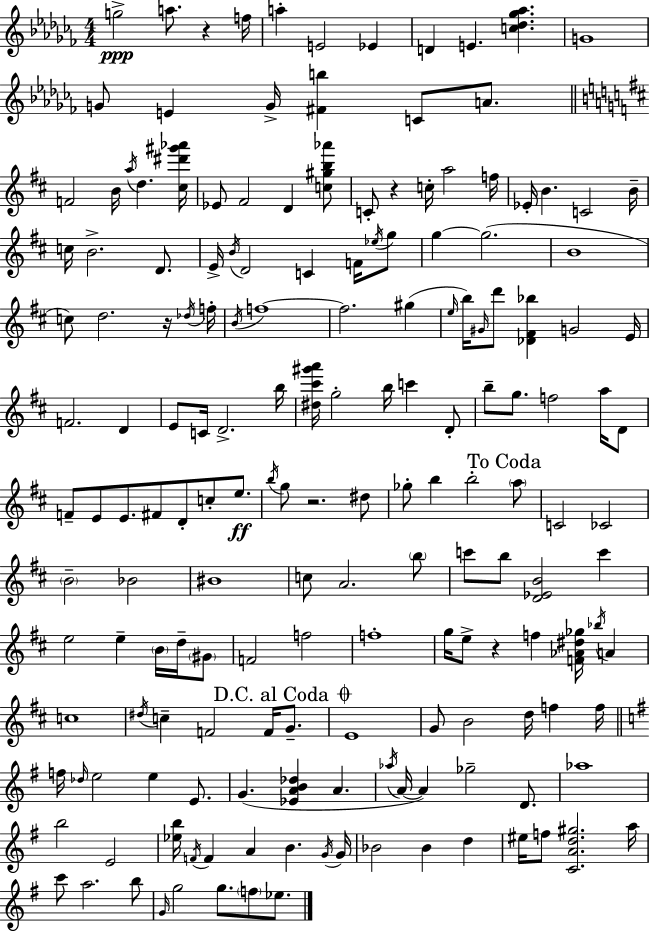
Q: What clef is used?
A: treble